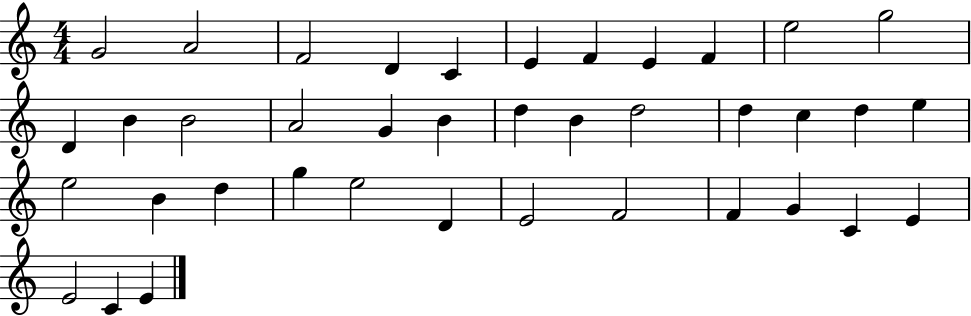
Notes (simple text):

G4/h A4/h F4/h D4/q C4/q E4/q F4/q E4/q F4/q E5/h G5/h D4/q B4/q B4/h A4/h G4/q B4/q D5/q B4/q D5/h D5/q C5/q D5/q E5/q E5/h B4/q D5/q G5/q E5/h D4/q E4/h F4/h F4/q G4/q C4/q E4/q E4/h C4/q E4/q